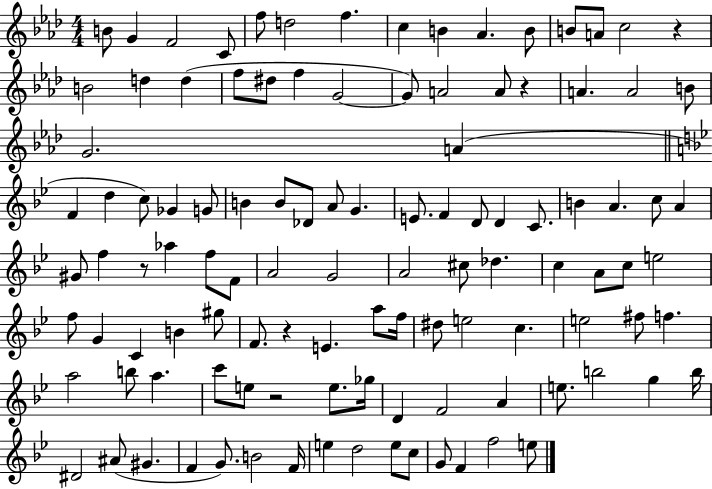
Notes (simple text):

B4/e G4/q F4/h C4/e F5/e D5/h F5/q. C5/q B4/q Ab4/q. B4/e B4/e A4/e C5/h R/q B4/h D5/q D5/q F5/e D#5/e F5/q G4/h G4/e A4/h A4/e R/q A4/q. A4/h B4/e G4/h. A4/q F4/q D5/q C5/e Gb4/q G4/e B4/q B4/e Db4/e A4/e G4/q. E4/e. F4/q D4/e D4/q C4/e. B4/q A4/q. C5/e A4/q G#4/e F5/q R/e Ab5/q F5/e F4/e A4/h G4/h A4/h C#5/e Db5/q. C5/q A4/e C5/e E5/h F5/e G4/q C4/q B4/q G#5/e F4/e. R/q E4/q. A5/e F5/s D#5/e E5/h C5/q. E5/h F#5/e F5/q. A5/h B5/e A5/q. C6/e E5/e R/h E5/e. Gb5/s D4/q F4/h A4/q E5/e. B5/h G5/q B5/s D#4/h A#4/e G#4/q. F4/q G4/e. B4/h F4/s E5/q D5/h E5/e C5/e G4/e F4/q F5/h E5/e